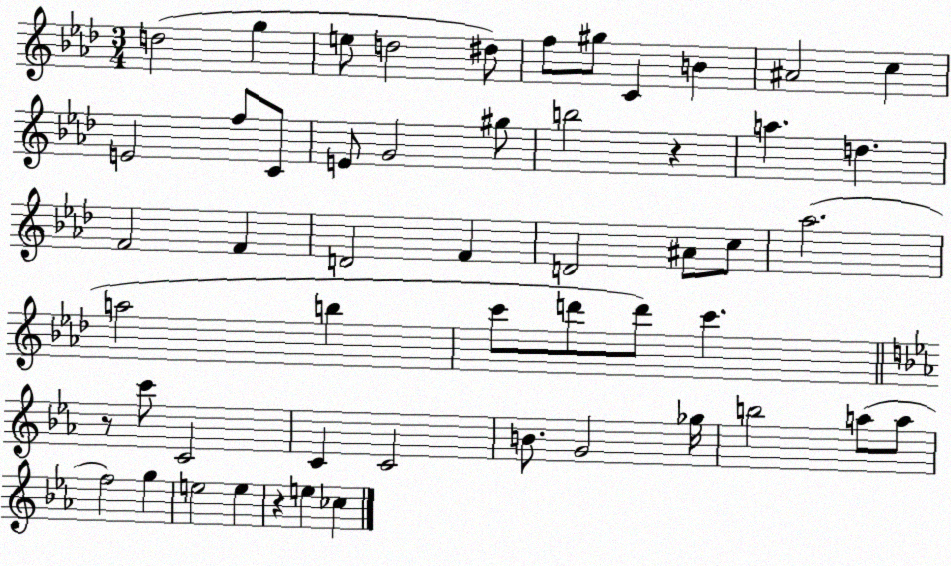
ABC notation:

X:1
T:
M:3/4
L:1/8
K:Ab
(=d4 g2 | =e =d4 ^d) | f ^g C2 =B2 | ^A4 c2 |
=E4 f C | =E G4 ^g | =b4 z2 | =a3 =d3 |
F4 F2 | =D4 F2 | =D4 ^A c | (a6 |
=a4 =b2 | c' =d' =d') c'3 ||
K:Eb
z c' C4 | C2 C4 | =B3/2 G4 _g/2 | =b4 (=a =a |
f4) g2 | =e4 =e2 | z2 =e2 _c2 |]